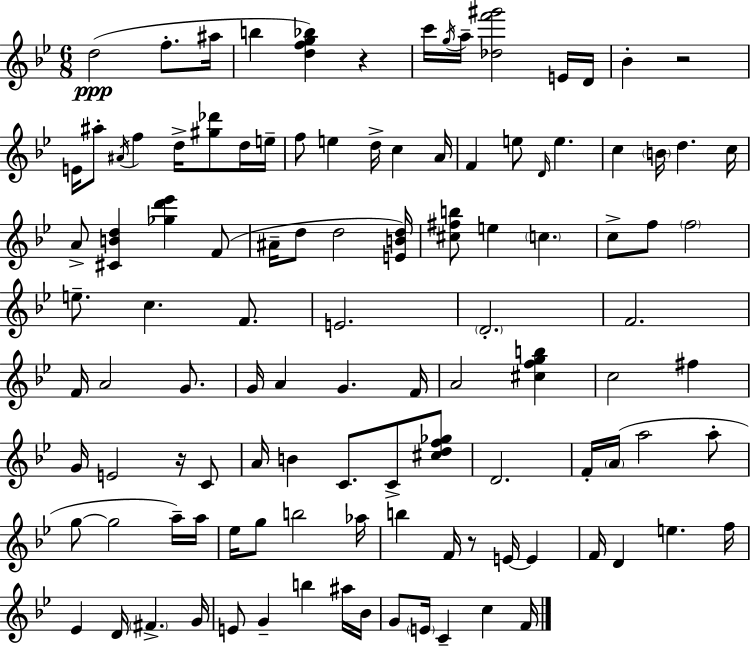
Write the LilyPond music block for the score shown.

{
  \clef treble
  \numericTimeSignature
  \time 6/8
  \key g \minor
  d''2(\ppp f''8.-. ais''16 | b''4 <d'' f'' g'' bes''>4) r4 | c'''16 \acciaccatura { g''16 } a''16-- <des'' f''' gis'''>2 e'16 d'16 | bes'4-. r2 | \break e'16 ais''8-. \acciaccatura { ais'16 } f''4 d''16-> <gis'' des'''>8 d''16 e''16-- | f''8 e''4 d''16-> c''4 a'16 | f'4 e''8 \grace { d'16 } e''4. | c''4 \parenthesize b'16 d''4. c''16 | \break a'8-> <cis' b' d''>4 <ges'' d''' ees'''>4 f'8( | ais'16-- d''8 d''2 <e' b' d''>16) | <cis'' fis'' b''>8 e''4 \parenthesize c''4. | c''8-> f''8 \parenthesize f''2 | \break e''8.-- c''4. f'8. | e'2. | \parenthesize d'2.-. | f'2. | \break f'16 a'2 g'8. | g'16 a'4 g'4. f'16 | a'2 <cis'' f'' g'' b''>4 | c''2 fis''4 | \break g'16 e'2 r16 c'8 | a'16 b'4 c'8. c'8-> <cis'' d'' f'' ges''>8 | d'2. | f'16-. \parenthesize a'16( a''2 a''8-. | \break g''8~ g''2 a''16--) a''16 | ees''16 g''8 b''2 aes''16 | b''4 f'16 r8 e'16~ e'4 | f'16 d'4 e''4. f''16 | \break ees'4 d'16 \parenthesize fis'4.-> g'16 | e'8 g'4-- b''4 ais''16 bes'16 | g'8 \parenthesize e'16 c'4-- c''4 f'16 | \bar "|."
}